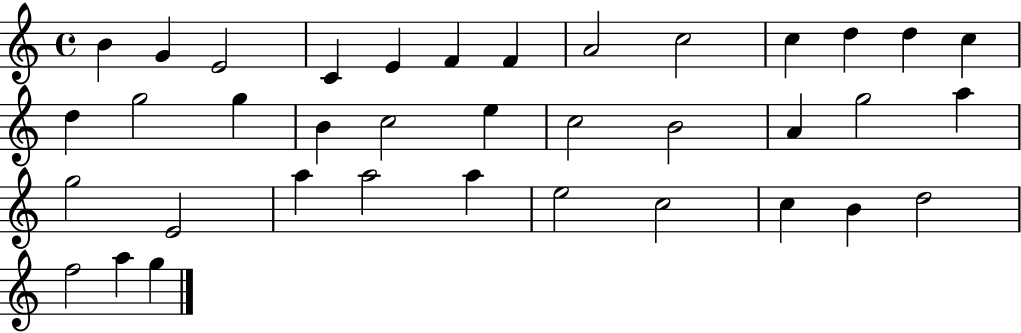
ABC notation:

X:1
T:
M:C
L:1/8
K:C
B2 G2 E4 | C2 E2 F2 F2 | A4 c4 | c2 d2 d2 c2 |
d2 g4 g2 | B2 c4 e2 | c4 B4 | A2 g4 a2 |
g4 E4 | a2 a4 a2 | e4 c4 | c2 B2 d4 |
f4 a2 g2 |]